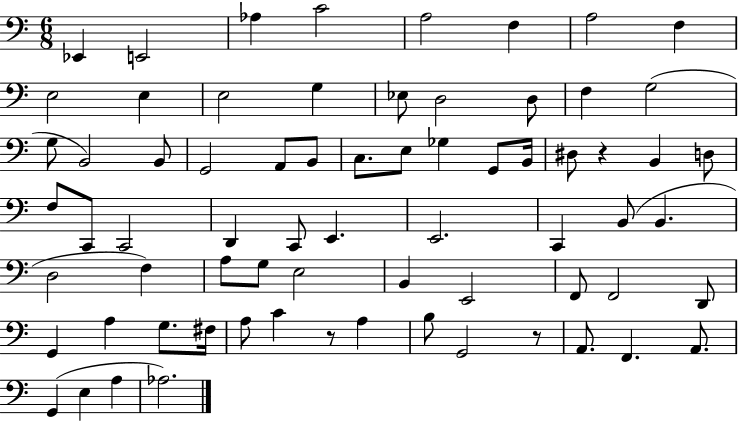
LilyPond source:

{
  \clef bass
  \numericTimeSignature
  \time 6/8
  \key c \major
  ees,4 e,2 | aes4 c'2 | a2 f4 | a2 f4 | \break e2 e4 | e2 g4 | ees8 d2 d8 | f4 g2( | \break g8 b,2) b,8 | g,2 a,8 b,8 | c8. e8 ges4 g,8 b,16 | dis8 r4 b,4 d8 | \break f8 c,8 c,2 | d,4 c,8 e,4. | e,2. | c,4 b,8( b,4. | \break d2 f4) | a8 g8 e2 | b,4 e,2 | f,8 f,2 d,8 | \break g,4 a4 g8. fis16 | a8 c'4 r8 a4 | b8 g,2 r8 | a,8. f,4. a,8. | \break g,4( e4 a4 | aes2.) | \bar "|."
}